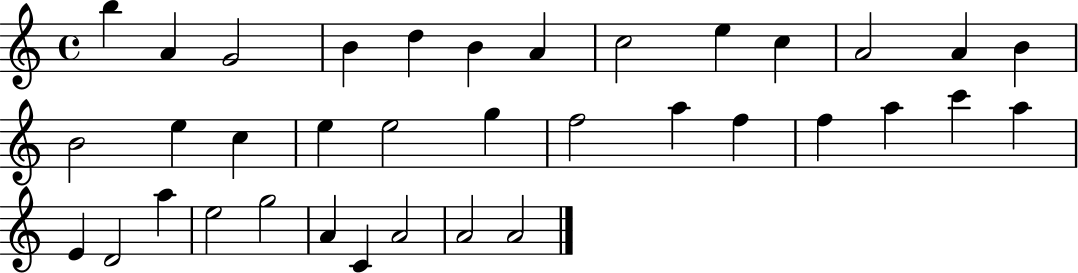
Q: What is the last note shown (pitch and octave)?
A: A4